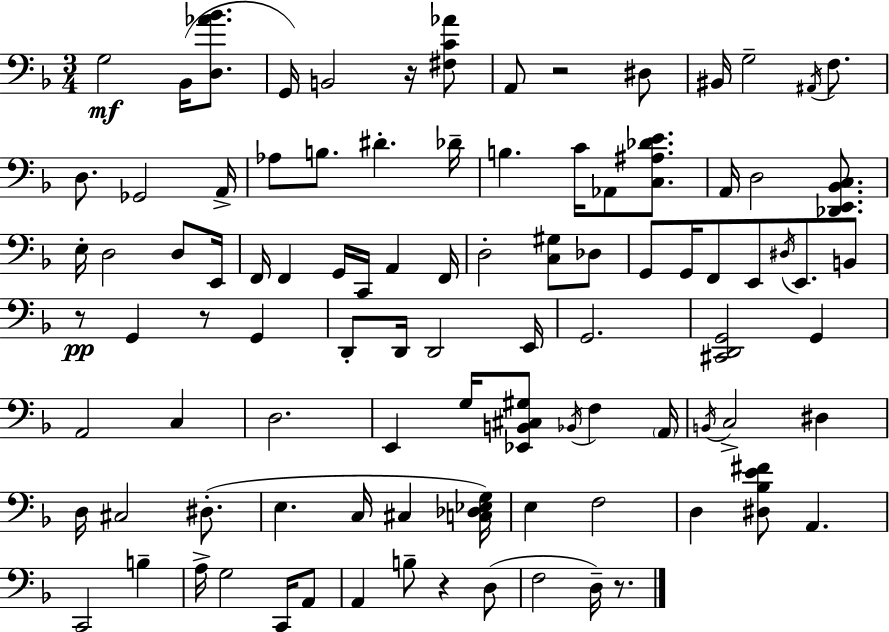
{
  \clef bass
  \numericTimeSignature
  \time 3/4
  \key d \minor
  g2\mf bes,16( <d aes' bes'>8. | g,16) b,2 r16 <fis c' aes'>8 | a,8 r2 dis8 | bis,16 g2-- \acciaccatura { ais,16 } f8. | \break d8. ges,2 a,16-> | aes8 b8. dis'4.-. des'16-- | b4. c'16 aes,8 <c ais des' e'>8. | a,16 d2 <des, e, bes, c>8. | \break e16-. d2 d8 e,16 | f,16 f,4 g,16 c,16 a,4 f,16 | d2-. <c gis>8 des8 | g,8 g,16 f,8 e,8 \acciaccatura { dis16 } e,8. b,8 | \break r8\pp g,4 r8 g,4 | d,8-. d,16 d,2 e,16 | g,2. | <cis, d, g,>2 g,4 | \break a,2 c4 | d2. | e,4 g16 <ees, b, cis gis>8 \acciaccatura { bes,16 } f4 \parenthesize a,16 | \acciaccatura { b,16 } c2-> dis4 | \break d16 cis2 dis8.-.( | e4. c16 cis4 <c des ees g>16) | e4 f2 | d4 <dis bes e' fis'>8 a,4. | \break c,2 b4-- | a16-> g2 c,16 a,8 | a,4 b8-- r4 d8( | f2 d16--) r8. | \break \bar "|."
}